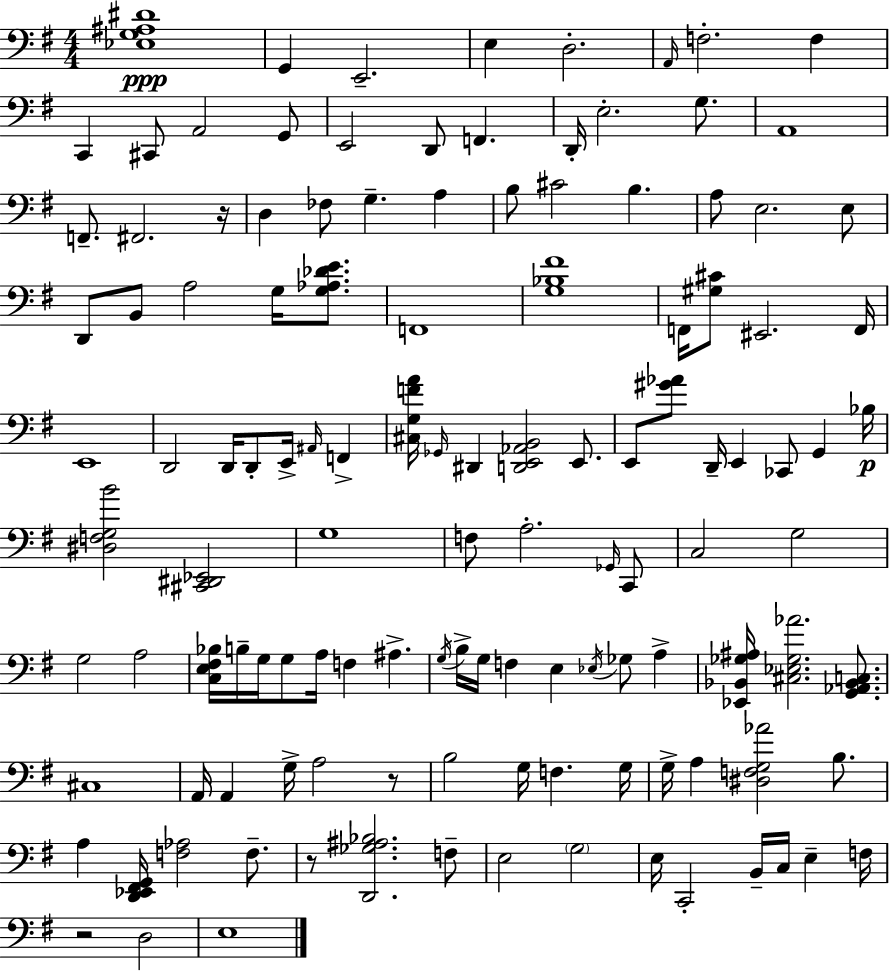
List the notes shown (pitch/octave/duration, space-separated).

[Eb3,G3,A#3,D#4]/w G2/q E2/h. E3/q D3/h. {A2/s} F3/h. F3/q C2/q C#2/e A2/h G2/e E2/h D2/e F2/q. D2/s E3/h. G3/e. A2/w F2/e. F#2/h. R/s D3/q Fb3/e G3/q. A3/q B3/e C#4/h B3/q. A3/e E3/h. E3/e D2/e B2/e A3/h G3/s [G3,Ab3,Db4,E4]/e. F2/w [G3,Bb3,F#4]/w F2/s [G#3,C#4]/e E#2/h. F2/s E2/w D2/h D2/s D2/e E2/s {A#2/s} F2/q [C#3,G3,F4,A4]/s {Gb2/s} D#2/q [D2,E2,Ab2,B2]/h E2/e. E2/e [G#4,Ab4]/e D2/s E2/q Cb2/e G2/q Bb3/s [D#3,F3,G3,B4]/h [C#2,D#2,Eb2]/h G3/w F3/e A3/h. {Gb2/s} C2/e C3/h G3/h G3/h A3/h [C3,E3,F#3,Bb3]/s B3/s G3/s G3/e A3/s F3/q A#3/q. {G3/s} B3/s G3/s F3/q E3/q {Eb3/s} Gb3/e A3/q [Eb2,Bb2,Gb3,A#3]/s [C#3,Eb3,Gb3,Ab4]/h. [G2,Ab2,Bb2,C3]/e. C#3/w A2/s A2/q G3/s A3/h R/e B3/h G3/s F3/q. G3/s G3/s A3/q [D#3,F3,G3,Ab4]/h B3/e. A3/q [D2,Eb2,F#2,G2]/s [F3,Ab3]/h F3/e. R/e [D2,Gb3,A#3,Bb3]/h. F3/e E3/h G3/h E3/s C2/h B2/s C3/s E3/q F3/s R/h D3/h E3/w